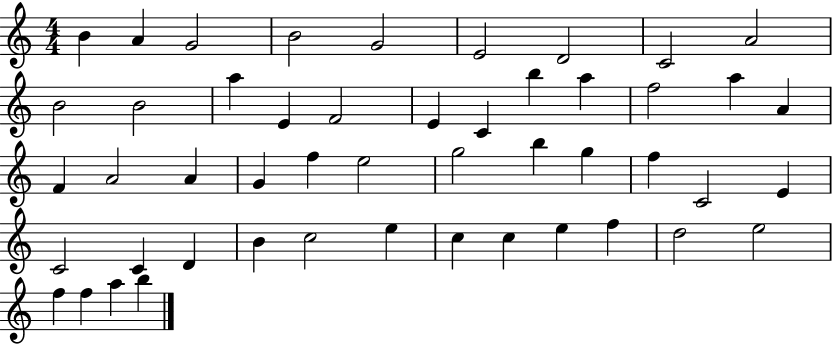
X:1
T:
M:4/4
L:1/8
K:C
B2 A2 G4 | B4 G4 | E4 D4 | C4 A4 |
B4 B4 | a2 E2 F4 | E2 C2 b2 a2 | f4 a2 A2 |
F2 A4 A2 | G2 f2 e4 | g4 b2 g2 | f2 C4 E2 |
C4 C2 D2 | B2 c4 e2 | c2 c2 e2 f2 | d4 e4 |
f2 f2 a2 b2 |]